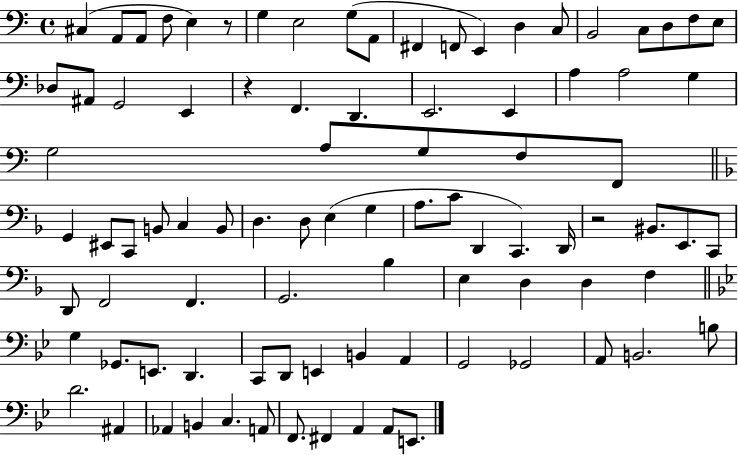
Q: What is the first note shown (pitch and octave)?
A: C#3